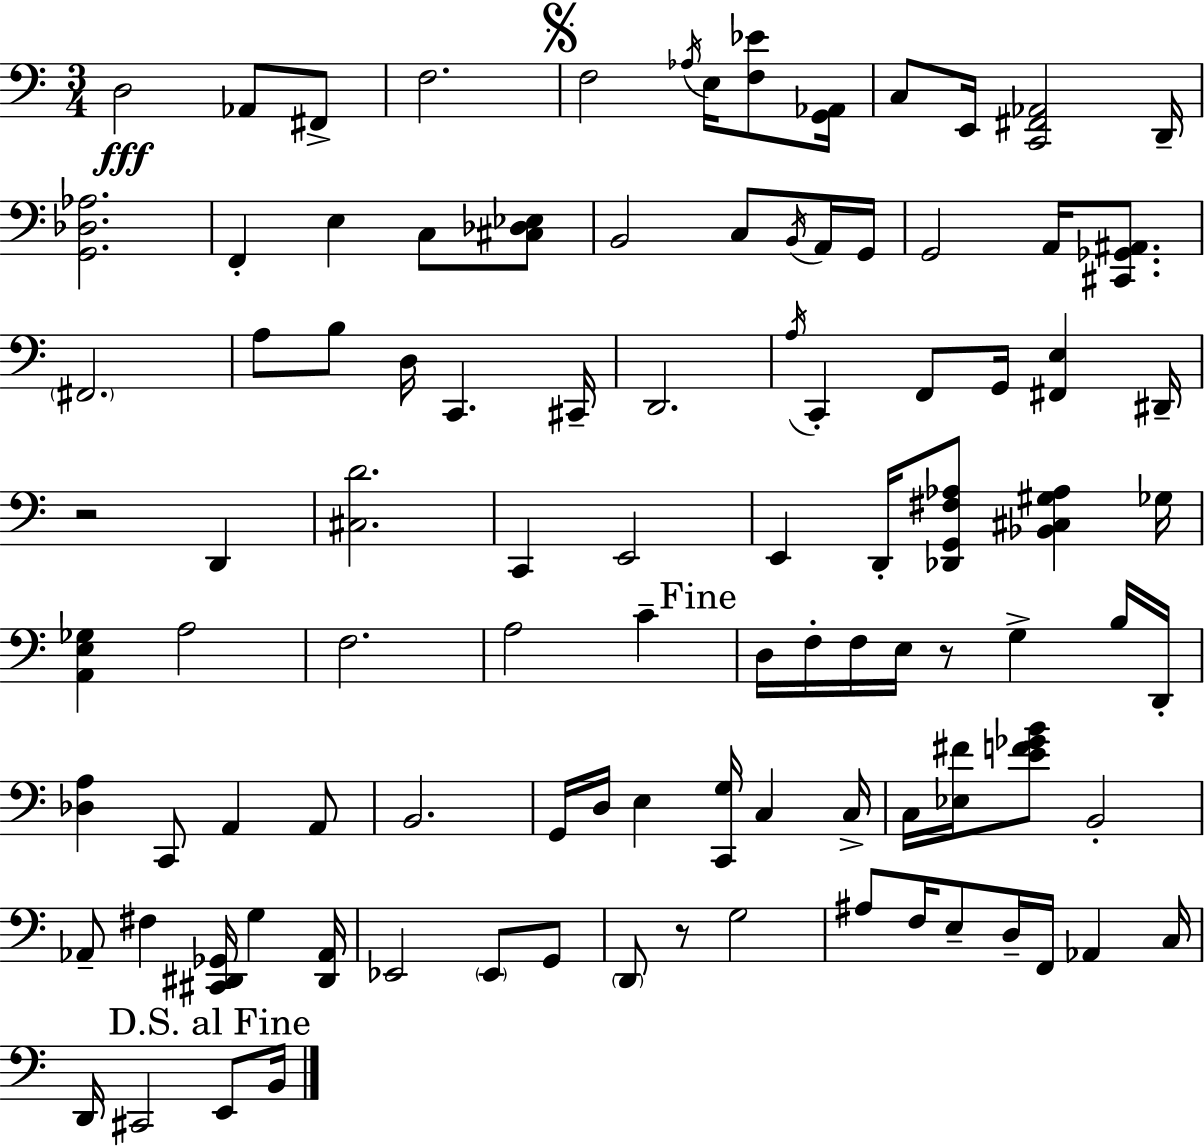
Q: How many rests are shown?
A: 3